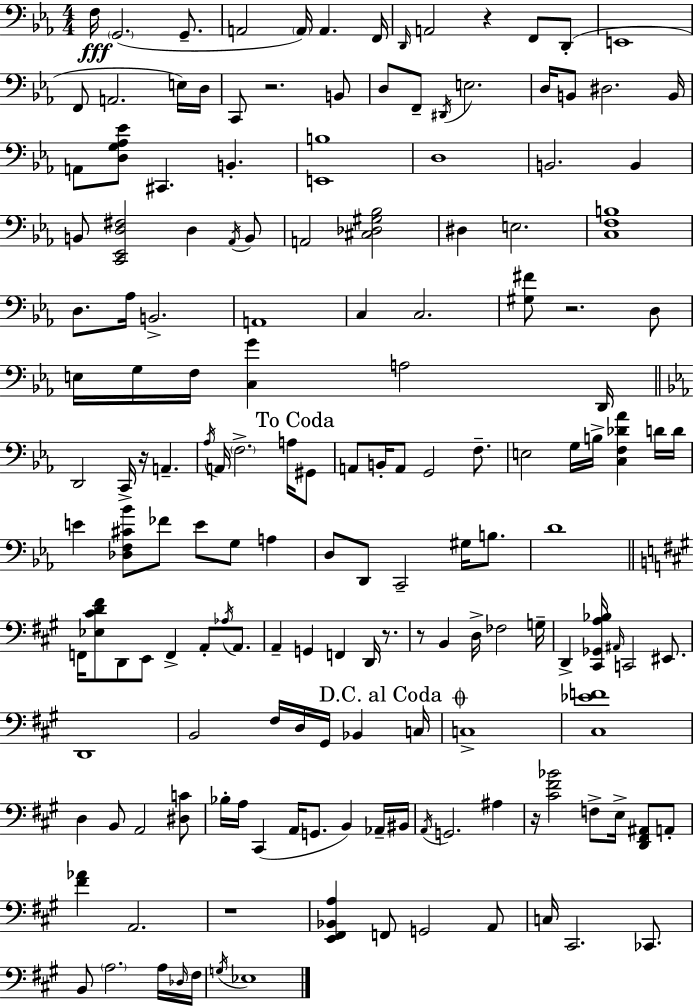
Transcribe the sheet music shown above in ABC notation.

X:1
T:
M:4/4
L:1/8
K:Cm clef=bass
!fff!F,/2 (G,,6 !tenuto!G,,3/2 | =A,,4 =A,,/2) =A,,3 F,,/2 | {D,,/2} =A,,4 z2 F,, (.D,, | =E,,8 |
F,, =A,,6 =E,/2) D,/2 | C,, z6 =B,, | D, !tenuto!F,, {/^D,,/2} =E,6 | D,/2 =B,, ^D,6 =B,,/2 |
=A,, [D,G,_A,E] ^C,,3 .=B,,3 | [=E,,=B,]8 | D,8 | =B,,6 =B,,2 |
=B,, [C,,E,,D,^F,]4 D,2 {/A,,/2} =B,, | =A,,4 [^C,_D,^G,B,]4 | ^D,2 =E,6 | [C,F,=B,]8 |
D,3/2 A,/2 !accent!=B,,6 | =A,,8 | C,2 C,6 | [^G,^F] z6 D, |
=E,/2 G,/2 F,/2 [C,G]2 =A,4 D,,/2 ||
K:Eb clef=bass
D,,4 !accent!C,,/2 z/2 !tenuto!=A,,3 | {/A,/2} =A,,/2 !accent!F,6 =A,/2 ^G,, "^To Coda"| =A,, .=B,,/2 =A,, G,,4 !tenuto!F,3/2 | =E,4 G,/2 !accent!=B,/2 [C,F,_DA]2 =D/2 =D/2 |
=E2 [_D,F,^CB] _F =E G, =A,2 | D, D,, !tenuto!C,,4 ^G,/2 =B,3/2 | D8 ||
K:A clef=bass
=F,,/2 [_E,CD^F] D,, =E,, !accent!=F,,2 .A,, {/_A,/2} =A,,3/2 | !tenuto!A,,2 =G,,2 =F,,2 D,,/2 z3/2 | z B,,2 !accent!D,/2 _F,4 !tenuto!=G,/2 | !accent!D,,2 [C,,_G,,A,_B,]/2 {^A,,/2} =C,,4 ^E,,3/2 |
D,,8 | B,,4 F,/2 D,/2 G,,/2 _B,,2 =C,/2 "^D.C. al Coda"| !coda!!accent!=C,8 | [C,_E=F]8 |
D,2 B,, A,,4 [^D,=C] | ._B,/2 A,/2 (C,,2 A,,/2 =G,,3/2 =B,,2) !tenuto!_A,,/2 ^B,,/2 | {/A,,/2} =G,,6 ^A,2 | z/2 [CF_B]4 !accent!=F, !accent!E,/2 [D,,^F,,^A,,] .=A,, |
[F_A]2 =A,,6 | z8 | [E,,F,,_B,,A,]2 =F,, =G,,4 A,, | =C,/2 ^C,,6 _C,,3/2 |
B,, A,6 A,/2 {_D,/2} F,/2 | {/=G,/2} _E,8 |]